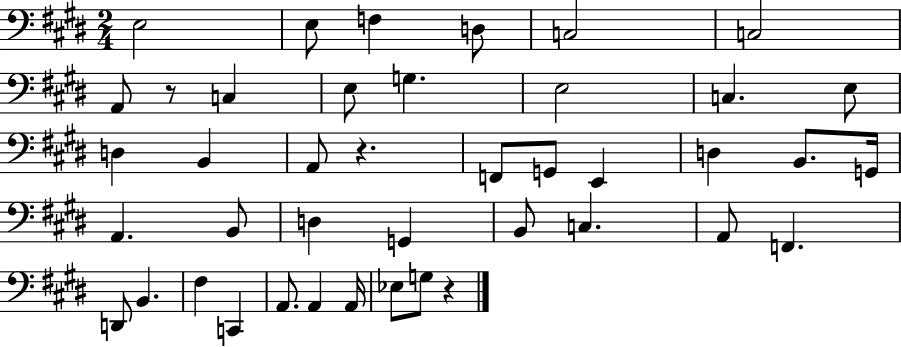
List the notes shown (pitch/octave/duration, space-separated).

E3/h E3/e F3/q D3/e C3/h C3/h A2/e R/e C3/q E3/e G3/q. E3/h C3/q. E3/e D3/q B2/q A2/e R/q. F2/e G2/e E2/q D3/q B2/e. G2/s A2/q. B2/e D3/q G2/q B2/e C3/q. A2/e F2/q. D2/e B2/q. F#3/q C2/q A2/e. A2/q A2/s Eb3/e G3/e R/q